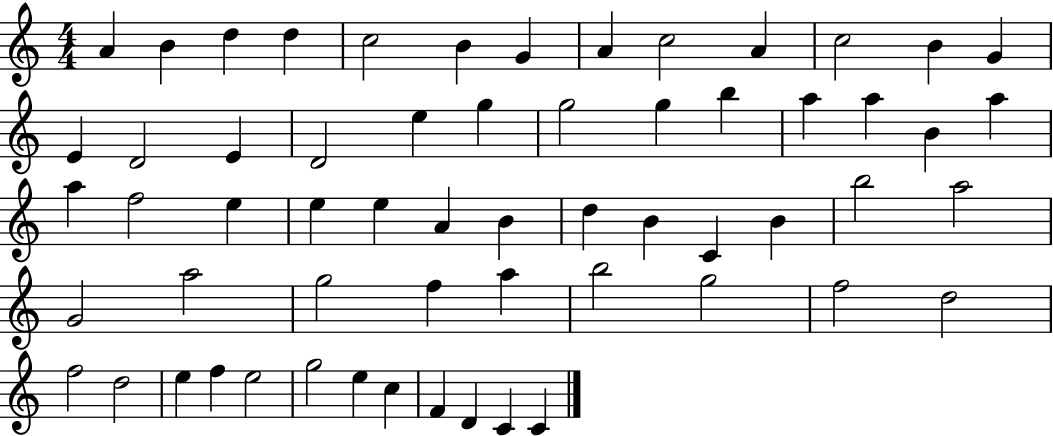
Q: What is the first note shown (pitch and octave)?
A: A4